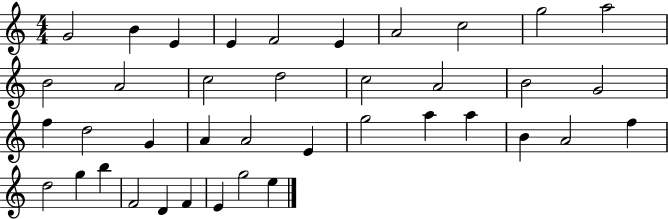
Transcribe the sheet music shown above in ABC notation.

X:1
T:
M:4/4
L:1/8
K:C
G4 B2 E2 | E2 F4 E2 | A4 c4 | g4 a4 |
B4 A4 | c4 d4 | c4 A4 | B4 G4 |
f2 d4 G2 | A2 A4 E2 | g4 a2 a2 | B2 A4 f2 |
d4 g2 b2 | F4 D2 F2 | E2 g4 e2 |]